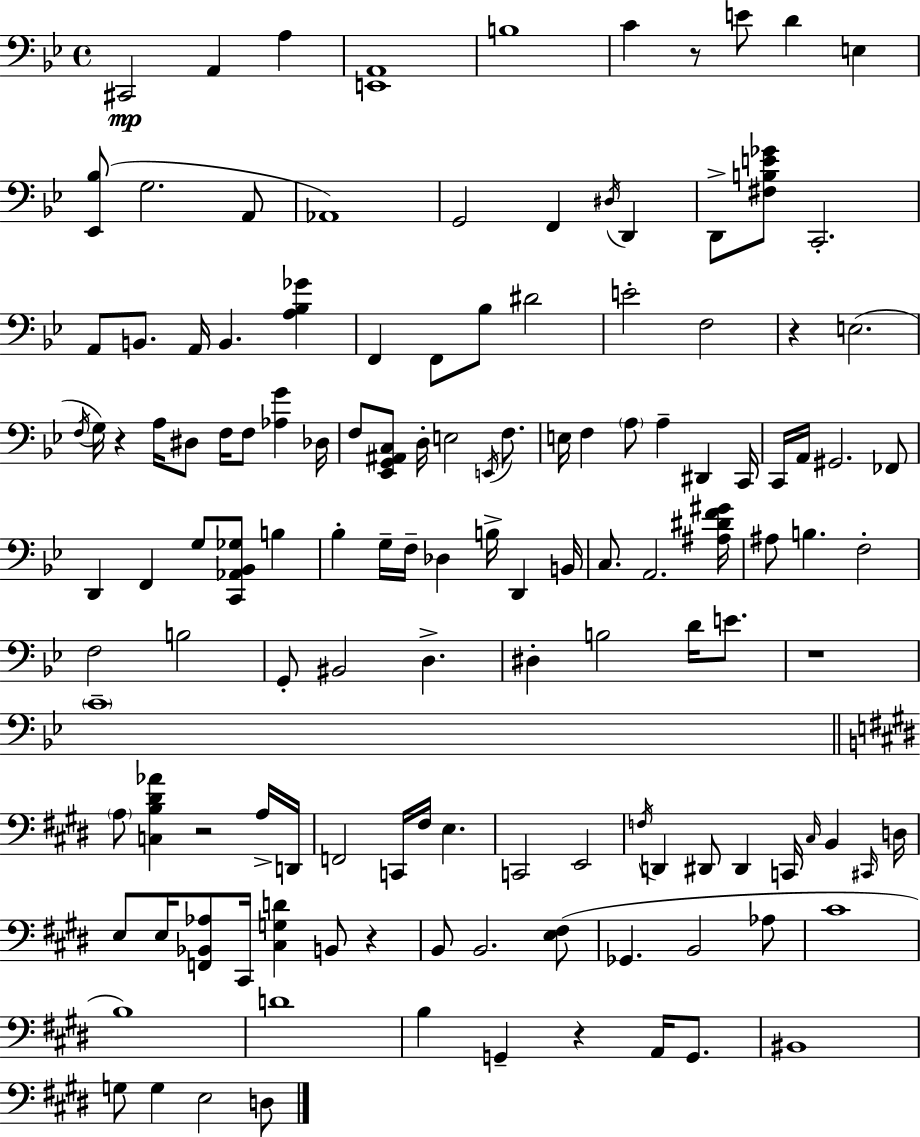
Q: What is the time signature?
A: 4/4